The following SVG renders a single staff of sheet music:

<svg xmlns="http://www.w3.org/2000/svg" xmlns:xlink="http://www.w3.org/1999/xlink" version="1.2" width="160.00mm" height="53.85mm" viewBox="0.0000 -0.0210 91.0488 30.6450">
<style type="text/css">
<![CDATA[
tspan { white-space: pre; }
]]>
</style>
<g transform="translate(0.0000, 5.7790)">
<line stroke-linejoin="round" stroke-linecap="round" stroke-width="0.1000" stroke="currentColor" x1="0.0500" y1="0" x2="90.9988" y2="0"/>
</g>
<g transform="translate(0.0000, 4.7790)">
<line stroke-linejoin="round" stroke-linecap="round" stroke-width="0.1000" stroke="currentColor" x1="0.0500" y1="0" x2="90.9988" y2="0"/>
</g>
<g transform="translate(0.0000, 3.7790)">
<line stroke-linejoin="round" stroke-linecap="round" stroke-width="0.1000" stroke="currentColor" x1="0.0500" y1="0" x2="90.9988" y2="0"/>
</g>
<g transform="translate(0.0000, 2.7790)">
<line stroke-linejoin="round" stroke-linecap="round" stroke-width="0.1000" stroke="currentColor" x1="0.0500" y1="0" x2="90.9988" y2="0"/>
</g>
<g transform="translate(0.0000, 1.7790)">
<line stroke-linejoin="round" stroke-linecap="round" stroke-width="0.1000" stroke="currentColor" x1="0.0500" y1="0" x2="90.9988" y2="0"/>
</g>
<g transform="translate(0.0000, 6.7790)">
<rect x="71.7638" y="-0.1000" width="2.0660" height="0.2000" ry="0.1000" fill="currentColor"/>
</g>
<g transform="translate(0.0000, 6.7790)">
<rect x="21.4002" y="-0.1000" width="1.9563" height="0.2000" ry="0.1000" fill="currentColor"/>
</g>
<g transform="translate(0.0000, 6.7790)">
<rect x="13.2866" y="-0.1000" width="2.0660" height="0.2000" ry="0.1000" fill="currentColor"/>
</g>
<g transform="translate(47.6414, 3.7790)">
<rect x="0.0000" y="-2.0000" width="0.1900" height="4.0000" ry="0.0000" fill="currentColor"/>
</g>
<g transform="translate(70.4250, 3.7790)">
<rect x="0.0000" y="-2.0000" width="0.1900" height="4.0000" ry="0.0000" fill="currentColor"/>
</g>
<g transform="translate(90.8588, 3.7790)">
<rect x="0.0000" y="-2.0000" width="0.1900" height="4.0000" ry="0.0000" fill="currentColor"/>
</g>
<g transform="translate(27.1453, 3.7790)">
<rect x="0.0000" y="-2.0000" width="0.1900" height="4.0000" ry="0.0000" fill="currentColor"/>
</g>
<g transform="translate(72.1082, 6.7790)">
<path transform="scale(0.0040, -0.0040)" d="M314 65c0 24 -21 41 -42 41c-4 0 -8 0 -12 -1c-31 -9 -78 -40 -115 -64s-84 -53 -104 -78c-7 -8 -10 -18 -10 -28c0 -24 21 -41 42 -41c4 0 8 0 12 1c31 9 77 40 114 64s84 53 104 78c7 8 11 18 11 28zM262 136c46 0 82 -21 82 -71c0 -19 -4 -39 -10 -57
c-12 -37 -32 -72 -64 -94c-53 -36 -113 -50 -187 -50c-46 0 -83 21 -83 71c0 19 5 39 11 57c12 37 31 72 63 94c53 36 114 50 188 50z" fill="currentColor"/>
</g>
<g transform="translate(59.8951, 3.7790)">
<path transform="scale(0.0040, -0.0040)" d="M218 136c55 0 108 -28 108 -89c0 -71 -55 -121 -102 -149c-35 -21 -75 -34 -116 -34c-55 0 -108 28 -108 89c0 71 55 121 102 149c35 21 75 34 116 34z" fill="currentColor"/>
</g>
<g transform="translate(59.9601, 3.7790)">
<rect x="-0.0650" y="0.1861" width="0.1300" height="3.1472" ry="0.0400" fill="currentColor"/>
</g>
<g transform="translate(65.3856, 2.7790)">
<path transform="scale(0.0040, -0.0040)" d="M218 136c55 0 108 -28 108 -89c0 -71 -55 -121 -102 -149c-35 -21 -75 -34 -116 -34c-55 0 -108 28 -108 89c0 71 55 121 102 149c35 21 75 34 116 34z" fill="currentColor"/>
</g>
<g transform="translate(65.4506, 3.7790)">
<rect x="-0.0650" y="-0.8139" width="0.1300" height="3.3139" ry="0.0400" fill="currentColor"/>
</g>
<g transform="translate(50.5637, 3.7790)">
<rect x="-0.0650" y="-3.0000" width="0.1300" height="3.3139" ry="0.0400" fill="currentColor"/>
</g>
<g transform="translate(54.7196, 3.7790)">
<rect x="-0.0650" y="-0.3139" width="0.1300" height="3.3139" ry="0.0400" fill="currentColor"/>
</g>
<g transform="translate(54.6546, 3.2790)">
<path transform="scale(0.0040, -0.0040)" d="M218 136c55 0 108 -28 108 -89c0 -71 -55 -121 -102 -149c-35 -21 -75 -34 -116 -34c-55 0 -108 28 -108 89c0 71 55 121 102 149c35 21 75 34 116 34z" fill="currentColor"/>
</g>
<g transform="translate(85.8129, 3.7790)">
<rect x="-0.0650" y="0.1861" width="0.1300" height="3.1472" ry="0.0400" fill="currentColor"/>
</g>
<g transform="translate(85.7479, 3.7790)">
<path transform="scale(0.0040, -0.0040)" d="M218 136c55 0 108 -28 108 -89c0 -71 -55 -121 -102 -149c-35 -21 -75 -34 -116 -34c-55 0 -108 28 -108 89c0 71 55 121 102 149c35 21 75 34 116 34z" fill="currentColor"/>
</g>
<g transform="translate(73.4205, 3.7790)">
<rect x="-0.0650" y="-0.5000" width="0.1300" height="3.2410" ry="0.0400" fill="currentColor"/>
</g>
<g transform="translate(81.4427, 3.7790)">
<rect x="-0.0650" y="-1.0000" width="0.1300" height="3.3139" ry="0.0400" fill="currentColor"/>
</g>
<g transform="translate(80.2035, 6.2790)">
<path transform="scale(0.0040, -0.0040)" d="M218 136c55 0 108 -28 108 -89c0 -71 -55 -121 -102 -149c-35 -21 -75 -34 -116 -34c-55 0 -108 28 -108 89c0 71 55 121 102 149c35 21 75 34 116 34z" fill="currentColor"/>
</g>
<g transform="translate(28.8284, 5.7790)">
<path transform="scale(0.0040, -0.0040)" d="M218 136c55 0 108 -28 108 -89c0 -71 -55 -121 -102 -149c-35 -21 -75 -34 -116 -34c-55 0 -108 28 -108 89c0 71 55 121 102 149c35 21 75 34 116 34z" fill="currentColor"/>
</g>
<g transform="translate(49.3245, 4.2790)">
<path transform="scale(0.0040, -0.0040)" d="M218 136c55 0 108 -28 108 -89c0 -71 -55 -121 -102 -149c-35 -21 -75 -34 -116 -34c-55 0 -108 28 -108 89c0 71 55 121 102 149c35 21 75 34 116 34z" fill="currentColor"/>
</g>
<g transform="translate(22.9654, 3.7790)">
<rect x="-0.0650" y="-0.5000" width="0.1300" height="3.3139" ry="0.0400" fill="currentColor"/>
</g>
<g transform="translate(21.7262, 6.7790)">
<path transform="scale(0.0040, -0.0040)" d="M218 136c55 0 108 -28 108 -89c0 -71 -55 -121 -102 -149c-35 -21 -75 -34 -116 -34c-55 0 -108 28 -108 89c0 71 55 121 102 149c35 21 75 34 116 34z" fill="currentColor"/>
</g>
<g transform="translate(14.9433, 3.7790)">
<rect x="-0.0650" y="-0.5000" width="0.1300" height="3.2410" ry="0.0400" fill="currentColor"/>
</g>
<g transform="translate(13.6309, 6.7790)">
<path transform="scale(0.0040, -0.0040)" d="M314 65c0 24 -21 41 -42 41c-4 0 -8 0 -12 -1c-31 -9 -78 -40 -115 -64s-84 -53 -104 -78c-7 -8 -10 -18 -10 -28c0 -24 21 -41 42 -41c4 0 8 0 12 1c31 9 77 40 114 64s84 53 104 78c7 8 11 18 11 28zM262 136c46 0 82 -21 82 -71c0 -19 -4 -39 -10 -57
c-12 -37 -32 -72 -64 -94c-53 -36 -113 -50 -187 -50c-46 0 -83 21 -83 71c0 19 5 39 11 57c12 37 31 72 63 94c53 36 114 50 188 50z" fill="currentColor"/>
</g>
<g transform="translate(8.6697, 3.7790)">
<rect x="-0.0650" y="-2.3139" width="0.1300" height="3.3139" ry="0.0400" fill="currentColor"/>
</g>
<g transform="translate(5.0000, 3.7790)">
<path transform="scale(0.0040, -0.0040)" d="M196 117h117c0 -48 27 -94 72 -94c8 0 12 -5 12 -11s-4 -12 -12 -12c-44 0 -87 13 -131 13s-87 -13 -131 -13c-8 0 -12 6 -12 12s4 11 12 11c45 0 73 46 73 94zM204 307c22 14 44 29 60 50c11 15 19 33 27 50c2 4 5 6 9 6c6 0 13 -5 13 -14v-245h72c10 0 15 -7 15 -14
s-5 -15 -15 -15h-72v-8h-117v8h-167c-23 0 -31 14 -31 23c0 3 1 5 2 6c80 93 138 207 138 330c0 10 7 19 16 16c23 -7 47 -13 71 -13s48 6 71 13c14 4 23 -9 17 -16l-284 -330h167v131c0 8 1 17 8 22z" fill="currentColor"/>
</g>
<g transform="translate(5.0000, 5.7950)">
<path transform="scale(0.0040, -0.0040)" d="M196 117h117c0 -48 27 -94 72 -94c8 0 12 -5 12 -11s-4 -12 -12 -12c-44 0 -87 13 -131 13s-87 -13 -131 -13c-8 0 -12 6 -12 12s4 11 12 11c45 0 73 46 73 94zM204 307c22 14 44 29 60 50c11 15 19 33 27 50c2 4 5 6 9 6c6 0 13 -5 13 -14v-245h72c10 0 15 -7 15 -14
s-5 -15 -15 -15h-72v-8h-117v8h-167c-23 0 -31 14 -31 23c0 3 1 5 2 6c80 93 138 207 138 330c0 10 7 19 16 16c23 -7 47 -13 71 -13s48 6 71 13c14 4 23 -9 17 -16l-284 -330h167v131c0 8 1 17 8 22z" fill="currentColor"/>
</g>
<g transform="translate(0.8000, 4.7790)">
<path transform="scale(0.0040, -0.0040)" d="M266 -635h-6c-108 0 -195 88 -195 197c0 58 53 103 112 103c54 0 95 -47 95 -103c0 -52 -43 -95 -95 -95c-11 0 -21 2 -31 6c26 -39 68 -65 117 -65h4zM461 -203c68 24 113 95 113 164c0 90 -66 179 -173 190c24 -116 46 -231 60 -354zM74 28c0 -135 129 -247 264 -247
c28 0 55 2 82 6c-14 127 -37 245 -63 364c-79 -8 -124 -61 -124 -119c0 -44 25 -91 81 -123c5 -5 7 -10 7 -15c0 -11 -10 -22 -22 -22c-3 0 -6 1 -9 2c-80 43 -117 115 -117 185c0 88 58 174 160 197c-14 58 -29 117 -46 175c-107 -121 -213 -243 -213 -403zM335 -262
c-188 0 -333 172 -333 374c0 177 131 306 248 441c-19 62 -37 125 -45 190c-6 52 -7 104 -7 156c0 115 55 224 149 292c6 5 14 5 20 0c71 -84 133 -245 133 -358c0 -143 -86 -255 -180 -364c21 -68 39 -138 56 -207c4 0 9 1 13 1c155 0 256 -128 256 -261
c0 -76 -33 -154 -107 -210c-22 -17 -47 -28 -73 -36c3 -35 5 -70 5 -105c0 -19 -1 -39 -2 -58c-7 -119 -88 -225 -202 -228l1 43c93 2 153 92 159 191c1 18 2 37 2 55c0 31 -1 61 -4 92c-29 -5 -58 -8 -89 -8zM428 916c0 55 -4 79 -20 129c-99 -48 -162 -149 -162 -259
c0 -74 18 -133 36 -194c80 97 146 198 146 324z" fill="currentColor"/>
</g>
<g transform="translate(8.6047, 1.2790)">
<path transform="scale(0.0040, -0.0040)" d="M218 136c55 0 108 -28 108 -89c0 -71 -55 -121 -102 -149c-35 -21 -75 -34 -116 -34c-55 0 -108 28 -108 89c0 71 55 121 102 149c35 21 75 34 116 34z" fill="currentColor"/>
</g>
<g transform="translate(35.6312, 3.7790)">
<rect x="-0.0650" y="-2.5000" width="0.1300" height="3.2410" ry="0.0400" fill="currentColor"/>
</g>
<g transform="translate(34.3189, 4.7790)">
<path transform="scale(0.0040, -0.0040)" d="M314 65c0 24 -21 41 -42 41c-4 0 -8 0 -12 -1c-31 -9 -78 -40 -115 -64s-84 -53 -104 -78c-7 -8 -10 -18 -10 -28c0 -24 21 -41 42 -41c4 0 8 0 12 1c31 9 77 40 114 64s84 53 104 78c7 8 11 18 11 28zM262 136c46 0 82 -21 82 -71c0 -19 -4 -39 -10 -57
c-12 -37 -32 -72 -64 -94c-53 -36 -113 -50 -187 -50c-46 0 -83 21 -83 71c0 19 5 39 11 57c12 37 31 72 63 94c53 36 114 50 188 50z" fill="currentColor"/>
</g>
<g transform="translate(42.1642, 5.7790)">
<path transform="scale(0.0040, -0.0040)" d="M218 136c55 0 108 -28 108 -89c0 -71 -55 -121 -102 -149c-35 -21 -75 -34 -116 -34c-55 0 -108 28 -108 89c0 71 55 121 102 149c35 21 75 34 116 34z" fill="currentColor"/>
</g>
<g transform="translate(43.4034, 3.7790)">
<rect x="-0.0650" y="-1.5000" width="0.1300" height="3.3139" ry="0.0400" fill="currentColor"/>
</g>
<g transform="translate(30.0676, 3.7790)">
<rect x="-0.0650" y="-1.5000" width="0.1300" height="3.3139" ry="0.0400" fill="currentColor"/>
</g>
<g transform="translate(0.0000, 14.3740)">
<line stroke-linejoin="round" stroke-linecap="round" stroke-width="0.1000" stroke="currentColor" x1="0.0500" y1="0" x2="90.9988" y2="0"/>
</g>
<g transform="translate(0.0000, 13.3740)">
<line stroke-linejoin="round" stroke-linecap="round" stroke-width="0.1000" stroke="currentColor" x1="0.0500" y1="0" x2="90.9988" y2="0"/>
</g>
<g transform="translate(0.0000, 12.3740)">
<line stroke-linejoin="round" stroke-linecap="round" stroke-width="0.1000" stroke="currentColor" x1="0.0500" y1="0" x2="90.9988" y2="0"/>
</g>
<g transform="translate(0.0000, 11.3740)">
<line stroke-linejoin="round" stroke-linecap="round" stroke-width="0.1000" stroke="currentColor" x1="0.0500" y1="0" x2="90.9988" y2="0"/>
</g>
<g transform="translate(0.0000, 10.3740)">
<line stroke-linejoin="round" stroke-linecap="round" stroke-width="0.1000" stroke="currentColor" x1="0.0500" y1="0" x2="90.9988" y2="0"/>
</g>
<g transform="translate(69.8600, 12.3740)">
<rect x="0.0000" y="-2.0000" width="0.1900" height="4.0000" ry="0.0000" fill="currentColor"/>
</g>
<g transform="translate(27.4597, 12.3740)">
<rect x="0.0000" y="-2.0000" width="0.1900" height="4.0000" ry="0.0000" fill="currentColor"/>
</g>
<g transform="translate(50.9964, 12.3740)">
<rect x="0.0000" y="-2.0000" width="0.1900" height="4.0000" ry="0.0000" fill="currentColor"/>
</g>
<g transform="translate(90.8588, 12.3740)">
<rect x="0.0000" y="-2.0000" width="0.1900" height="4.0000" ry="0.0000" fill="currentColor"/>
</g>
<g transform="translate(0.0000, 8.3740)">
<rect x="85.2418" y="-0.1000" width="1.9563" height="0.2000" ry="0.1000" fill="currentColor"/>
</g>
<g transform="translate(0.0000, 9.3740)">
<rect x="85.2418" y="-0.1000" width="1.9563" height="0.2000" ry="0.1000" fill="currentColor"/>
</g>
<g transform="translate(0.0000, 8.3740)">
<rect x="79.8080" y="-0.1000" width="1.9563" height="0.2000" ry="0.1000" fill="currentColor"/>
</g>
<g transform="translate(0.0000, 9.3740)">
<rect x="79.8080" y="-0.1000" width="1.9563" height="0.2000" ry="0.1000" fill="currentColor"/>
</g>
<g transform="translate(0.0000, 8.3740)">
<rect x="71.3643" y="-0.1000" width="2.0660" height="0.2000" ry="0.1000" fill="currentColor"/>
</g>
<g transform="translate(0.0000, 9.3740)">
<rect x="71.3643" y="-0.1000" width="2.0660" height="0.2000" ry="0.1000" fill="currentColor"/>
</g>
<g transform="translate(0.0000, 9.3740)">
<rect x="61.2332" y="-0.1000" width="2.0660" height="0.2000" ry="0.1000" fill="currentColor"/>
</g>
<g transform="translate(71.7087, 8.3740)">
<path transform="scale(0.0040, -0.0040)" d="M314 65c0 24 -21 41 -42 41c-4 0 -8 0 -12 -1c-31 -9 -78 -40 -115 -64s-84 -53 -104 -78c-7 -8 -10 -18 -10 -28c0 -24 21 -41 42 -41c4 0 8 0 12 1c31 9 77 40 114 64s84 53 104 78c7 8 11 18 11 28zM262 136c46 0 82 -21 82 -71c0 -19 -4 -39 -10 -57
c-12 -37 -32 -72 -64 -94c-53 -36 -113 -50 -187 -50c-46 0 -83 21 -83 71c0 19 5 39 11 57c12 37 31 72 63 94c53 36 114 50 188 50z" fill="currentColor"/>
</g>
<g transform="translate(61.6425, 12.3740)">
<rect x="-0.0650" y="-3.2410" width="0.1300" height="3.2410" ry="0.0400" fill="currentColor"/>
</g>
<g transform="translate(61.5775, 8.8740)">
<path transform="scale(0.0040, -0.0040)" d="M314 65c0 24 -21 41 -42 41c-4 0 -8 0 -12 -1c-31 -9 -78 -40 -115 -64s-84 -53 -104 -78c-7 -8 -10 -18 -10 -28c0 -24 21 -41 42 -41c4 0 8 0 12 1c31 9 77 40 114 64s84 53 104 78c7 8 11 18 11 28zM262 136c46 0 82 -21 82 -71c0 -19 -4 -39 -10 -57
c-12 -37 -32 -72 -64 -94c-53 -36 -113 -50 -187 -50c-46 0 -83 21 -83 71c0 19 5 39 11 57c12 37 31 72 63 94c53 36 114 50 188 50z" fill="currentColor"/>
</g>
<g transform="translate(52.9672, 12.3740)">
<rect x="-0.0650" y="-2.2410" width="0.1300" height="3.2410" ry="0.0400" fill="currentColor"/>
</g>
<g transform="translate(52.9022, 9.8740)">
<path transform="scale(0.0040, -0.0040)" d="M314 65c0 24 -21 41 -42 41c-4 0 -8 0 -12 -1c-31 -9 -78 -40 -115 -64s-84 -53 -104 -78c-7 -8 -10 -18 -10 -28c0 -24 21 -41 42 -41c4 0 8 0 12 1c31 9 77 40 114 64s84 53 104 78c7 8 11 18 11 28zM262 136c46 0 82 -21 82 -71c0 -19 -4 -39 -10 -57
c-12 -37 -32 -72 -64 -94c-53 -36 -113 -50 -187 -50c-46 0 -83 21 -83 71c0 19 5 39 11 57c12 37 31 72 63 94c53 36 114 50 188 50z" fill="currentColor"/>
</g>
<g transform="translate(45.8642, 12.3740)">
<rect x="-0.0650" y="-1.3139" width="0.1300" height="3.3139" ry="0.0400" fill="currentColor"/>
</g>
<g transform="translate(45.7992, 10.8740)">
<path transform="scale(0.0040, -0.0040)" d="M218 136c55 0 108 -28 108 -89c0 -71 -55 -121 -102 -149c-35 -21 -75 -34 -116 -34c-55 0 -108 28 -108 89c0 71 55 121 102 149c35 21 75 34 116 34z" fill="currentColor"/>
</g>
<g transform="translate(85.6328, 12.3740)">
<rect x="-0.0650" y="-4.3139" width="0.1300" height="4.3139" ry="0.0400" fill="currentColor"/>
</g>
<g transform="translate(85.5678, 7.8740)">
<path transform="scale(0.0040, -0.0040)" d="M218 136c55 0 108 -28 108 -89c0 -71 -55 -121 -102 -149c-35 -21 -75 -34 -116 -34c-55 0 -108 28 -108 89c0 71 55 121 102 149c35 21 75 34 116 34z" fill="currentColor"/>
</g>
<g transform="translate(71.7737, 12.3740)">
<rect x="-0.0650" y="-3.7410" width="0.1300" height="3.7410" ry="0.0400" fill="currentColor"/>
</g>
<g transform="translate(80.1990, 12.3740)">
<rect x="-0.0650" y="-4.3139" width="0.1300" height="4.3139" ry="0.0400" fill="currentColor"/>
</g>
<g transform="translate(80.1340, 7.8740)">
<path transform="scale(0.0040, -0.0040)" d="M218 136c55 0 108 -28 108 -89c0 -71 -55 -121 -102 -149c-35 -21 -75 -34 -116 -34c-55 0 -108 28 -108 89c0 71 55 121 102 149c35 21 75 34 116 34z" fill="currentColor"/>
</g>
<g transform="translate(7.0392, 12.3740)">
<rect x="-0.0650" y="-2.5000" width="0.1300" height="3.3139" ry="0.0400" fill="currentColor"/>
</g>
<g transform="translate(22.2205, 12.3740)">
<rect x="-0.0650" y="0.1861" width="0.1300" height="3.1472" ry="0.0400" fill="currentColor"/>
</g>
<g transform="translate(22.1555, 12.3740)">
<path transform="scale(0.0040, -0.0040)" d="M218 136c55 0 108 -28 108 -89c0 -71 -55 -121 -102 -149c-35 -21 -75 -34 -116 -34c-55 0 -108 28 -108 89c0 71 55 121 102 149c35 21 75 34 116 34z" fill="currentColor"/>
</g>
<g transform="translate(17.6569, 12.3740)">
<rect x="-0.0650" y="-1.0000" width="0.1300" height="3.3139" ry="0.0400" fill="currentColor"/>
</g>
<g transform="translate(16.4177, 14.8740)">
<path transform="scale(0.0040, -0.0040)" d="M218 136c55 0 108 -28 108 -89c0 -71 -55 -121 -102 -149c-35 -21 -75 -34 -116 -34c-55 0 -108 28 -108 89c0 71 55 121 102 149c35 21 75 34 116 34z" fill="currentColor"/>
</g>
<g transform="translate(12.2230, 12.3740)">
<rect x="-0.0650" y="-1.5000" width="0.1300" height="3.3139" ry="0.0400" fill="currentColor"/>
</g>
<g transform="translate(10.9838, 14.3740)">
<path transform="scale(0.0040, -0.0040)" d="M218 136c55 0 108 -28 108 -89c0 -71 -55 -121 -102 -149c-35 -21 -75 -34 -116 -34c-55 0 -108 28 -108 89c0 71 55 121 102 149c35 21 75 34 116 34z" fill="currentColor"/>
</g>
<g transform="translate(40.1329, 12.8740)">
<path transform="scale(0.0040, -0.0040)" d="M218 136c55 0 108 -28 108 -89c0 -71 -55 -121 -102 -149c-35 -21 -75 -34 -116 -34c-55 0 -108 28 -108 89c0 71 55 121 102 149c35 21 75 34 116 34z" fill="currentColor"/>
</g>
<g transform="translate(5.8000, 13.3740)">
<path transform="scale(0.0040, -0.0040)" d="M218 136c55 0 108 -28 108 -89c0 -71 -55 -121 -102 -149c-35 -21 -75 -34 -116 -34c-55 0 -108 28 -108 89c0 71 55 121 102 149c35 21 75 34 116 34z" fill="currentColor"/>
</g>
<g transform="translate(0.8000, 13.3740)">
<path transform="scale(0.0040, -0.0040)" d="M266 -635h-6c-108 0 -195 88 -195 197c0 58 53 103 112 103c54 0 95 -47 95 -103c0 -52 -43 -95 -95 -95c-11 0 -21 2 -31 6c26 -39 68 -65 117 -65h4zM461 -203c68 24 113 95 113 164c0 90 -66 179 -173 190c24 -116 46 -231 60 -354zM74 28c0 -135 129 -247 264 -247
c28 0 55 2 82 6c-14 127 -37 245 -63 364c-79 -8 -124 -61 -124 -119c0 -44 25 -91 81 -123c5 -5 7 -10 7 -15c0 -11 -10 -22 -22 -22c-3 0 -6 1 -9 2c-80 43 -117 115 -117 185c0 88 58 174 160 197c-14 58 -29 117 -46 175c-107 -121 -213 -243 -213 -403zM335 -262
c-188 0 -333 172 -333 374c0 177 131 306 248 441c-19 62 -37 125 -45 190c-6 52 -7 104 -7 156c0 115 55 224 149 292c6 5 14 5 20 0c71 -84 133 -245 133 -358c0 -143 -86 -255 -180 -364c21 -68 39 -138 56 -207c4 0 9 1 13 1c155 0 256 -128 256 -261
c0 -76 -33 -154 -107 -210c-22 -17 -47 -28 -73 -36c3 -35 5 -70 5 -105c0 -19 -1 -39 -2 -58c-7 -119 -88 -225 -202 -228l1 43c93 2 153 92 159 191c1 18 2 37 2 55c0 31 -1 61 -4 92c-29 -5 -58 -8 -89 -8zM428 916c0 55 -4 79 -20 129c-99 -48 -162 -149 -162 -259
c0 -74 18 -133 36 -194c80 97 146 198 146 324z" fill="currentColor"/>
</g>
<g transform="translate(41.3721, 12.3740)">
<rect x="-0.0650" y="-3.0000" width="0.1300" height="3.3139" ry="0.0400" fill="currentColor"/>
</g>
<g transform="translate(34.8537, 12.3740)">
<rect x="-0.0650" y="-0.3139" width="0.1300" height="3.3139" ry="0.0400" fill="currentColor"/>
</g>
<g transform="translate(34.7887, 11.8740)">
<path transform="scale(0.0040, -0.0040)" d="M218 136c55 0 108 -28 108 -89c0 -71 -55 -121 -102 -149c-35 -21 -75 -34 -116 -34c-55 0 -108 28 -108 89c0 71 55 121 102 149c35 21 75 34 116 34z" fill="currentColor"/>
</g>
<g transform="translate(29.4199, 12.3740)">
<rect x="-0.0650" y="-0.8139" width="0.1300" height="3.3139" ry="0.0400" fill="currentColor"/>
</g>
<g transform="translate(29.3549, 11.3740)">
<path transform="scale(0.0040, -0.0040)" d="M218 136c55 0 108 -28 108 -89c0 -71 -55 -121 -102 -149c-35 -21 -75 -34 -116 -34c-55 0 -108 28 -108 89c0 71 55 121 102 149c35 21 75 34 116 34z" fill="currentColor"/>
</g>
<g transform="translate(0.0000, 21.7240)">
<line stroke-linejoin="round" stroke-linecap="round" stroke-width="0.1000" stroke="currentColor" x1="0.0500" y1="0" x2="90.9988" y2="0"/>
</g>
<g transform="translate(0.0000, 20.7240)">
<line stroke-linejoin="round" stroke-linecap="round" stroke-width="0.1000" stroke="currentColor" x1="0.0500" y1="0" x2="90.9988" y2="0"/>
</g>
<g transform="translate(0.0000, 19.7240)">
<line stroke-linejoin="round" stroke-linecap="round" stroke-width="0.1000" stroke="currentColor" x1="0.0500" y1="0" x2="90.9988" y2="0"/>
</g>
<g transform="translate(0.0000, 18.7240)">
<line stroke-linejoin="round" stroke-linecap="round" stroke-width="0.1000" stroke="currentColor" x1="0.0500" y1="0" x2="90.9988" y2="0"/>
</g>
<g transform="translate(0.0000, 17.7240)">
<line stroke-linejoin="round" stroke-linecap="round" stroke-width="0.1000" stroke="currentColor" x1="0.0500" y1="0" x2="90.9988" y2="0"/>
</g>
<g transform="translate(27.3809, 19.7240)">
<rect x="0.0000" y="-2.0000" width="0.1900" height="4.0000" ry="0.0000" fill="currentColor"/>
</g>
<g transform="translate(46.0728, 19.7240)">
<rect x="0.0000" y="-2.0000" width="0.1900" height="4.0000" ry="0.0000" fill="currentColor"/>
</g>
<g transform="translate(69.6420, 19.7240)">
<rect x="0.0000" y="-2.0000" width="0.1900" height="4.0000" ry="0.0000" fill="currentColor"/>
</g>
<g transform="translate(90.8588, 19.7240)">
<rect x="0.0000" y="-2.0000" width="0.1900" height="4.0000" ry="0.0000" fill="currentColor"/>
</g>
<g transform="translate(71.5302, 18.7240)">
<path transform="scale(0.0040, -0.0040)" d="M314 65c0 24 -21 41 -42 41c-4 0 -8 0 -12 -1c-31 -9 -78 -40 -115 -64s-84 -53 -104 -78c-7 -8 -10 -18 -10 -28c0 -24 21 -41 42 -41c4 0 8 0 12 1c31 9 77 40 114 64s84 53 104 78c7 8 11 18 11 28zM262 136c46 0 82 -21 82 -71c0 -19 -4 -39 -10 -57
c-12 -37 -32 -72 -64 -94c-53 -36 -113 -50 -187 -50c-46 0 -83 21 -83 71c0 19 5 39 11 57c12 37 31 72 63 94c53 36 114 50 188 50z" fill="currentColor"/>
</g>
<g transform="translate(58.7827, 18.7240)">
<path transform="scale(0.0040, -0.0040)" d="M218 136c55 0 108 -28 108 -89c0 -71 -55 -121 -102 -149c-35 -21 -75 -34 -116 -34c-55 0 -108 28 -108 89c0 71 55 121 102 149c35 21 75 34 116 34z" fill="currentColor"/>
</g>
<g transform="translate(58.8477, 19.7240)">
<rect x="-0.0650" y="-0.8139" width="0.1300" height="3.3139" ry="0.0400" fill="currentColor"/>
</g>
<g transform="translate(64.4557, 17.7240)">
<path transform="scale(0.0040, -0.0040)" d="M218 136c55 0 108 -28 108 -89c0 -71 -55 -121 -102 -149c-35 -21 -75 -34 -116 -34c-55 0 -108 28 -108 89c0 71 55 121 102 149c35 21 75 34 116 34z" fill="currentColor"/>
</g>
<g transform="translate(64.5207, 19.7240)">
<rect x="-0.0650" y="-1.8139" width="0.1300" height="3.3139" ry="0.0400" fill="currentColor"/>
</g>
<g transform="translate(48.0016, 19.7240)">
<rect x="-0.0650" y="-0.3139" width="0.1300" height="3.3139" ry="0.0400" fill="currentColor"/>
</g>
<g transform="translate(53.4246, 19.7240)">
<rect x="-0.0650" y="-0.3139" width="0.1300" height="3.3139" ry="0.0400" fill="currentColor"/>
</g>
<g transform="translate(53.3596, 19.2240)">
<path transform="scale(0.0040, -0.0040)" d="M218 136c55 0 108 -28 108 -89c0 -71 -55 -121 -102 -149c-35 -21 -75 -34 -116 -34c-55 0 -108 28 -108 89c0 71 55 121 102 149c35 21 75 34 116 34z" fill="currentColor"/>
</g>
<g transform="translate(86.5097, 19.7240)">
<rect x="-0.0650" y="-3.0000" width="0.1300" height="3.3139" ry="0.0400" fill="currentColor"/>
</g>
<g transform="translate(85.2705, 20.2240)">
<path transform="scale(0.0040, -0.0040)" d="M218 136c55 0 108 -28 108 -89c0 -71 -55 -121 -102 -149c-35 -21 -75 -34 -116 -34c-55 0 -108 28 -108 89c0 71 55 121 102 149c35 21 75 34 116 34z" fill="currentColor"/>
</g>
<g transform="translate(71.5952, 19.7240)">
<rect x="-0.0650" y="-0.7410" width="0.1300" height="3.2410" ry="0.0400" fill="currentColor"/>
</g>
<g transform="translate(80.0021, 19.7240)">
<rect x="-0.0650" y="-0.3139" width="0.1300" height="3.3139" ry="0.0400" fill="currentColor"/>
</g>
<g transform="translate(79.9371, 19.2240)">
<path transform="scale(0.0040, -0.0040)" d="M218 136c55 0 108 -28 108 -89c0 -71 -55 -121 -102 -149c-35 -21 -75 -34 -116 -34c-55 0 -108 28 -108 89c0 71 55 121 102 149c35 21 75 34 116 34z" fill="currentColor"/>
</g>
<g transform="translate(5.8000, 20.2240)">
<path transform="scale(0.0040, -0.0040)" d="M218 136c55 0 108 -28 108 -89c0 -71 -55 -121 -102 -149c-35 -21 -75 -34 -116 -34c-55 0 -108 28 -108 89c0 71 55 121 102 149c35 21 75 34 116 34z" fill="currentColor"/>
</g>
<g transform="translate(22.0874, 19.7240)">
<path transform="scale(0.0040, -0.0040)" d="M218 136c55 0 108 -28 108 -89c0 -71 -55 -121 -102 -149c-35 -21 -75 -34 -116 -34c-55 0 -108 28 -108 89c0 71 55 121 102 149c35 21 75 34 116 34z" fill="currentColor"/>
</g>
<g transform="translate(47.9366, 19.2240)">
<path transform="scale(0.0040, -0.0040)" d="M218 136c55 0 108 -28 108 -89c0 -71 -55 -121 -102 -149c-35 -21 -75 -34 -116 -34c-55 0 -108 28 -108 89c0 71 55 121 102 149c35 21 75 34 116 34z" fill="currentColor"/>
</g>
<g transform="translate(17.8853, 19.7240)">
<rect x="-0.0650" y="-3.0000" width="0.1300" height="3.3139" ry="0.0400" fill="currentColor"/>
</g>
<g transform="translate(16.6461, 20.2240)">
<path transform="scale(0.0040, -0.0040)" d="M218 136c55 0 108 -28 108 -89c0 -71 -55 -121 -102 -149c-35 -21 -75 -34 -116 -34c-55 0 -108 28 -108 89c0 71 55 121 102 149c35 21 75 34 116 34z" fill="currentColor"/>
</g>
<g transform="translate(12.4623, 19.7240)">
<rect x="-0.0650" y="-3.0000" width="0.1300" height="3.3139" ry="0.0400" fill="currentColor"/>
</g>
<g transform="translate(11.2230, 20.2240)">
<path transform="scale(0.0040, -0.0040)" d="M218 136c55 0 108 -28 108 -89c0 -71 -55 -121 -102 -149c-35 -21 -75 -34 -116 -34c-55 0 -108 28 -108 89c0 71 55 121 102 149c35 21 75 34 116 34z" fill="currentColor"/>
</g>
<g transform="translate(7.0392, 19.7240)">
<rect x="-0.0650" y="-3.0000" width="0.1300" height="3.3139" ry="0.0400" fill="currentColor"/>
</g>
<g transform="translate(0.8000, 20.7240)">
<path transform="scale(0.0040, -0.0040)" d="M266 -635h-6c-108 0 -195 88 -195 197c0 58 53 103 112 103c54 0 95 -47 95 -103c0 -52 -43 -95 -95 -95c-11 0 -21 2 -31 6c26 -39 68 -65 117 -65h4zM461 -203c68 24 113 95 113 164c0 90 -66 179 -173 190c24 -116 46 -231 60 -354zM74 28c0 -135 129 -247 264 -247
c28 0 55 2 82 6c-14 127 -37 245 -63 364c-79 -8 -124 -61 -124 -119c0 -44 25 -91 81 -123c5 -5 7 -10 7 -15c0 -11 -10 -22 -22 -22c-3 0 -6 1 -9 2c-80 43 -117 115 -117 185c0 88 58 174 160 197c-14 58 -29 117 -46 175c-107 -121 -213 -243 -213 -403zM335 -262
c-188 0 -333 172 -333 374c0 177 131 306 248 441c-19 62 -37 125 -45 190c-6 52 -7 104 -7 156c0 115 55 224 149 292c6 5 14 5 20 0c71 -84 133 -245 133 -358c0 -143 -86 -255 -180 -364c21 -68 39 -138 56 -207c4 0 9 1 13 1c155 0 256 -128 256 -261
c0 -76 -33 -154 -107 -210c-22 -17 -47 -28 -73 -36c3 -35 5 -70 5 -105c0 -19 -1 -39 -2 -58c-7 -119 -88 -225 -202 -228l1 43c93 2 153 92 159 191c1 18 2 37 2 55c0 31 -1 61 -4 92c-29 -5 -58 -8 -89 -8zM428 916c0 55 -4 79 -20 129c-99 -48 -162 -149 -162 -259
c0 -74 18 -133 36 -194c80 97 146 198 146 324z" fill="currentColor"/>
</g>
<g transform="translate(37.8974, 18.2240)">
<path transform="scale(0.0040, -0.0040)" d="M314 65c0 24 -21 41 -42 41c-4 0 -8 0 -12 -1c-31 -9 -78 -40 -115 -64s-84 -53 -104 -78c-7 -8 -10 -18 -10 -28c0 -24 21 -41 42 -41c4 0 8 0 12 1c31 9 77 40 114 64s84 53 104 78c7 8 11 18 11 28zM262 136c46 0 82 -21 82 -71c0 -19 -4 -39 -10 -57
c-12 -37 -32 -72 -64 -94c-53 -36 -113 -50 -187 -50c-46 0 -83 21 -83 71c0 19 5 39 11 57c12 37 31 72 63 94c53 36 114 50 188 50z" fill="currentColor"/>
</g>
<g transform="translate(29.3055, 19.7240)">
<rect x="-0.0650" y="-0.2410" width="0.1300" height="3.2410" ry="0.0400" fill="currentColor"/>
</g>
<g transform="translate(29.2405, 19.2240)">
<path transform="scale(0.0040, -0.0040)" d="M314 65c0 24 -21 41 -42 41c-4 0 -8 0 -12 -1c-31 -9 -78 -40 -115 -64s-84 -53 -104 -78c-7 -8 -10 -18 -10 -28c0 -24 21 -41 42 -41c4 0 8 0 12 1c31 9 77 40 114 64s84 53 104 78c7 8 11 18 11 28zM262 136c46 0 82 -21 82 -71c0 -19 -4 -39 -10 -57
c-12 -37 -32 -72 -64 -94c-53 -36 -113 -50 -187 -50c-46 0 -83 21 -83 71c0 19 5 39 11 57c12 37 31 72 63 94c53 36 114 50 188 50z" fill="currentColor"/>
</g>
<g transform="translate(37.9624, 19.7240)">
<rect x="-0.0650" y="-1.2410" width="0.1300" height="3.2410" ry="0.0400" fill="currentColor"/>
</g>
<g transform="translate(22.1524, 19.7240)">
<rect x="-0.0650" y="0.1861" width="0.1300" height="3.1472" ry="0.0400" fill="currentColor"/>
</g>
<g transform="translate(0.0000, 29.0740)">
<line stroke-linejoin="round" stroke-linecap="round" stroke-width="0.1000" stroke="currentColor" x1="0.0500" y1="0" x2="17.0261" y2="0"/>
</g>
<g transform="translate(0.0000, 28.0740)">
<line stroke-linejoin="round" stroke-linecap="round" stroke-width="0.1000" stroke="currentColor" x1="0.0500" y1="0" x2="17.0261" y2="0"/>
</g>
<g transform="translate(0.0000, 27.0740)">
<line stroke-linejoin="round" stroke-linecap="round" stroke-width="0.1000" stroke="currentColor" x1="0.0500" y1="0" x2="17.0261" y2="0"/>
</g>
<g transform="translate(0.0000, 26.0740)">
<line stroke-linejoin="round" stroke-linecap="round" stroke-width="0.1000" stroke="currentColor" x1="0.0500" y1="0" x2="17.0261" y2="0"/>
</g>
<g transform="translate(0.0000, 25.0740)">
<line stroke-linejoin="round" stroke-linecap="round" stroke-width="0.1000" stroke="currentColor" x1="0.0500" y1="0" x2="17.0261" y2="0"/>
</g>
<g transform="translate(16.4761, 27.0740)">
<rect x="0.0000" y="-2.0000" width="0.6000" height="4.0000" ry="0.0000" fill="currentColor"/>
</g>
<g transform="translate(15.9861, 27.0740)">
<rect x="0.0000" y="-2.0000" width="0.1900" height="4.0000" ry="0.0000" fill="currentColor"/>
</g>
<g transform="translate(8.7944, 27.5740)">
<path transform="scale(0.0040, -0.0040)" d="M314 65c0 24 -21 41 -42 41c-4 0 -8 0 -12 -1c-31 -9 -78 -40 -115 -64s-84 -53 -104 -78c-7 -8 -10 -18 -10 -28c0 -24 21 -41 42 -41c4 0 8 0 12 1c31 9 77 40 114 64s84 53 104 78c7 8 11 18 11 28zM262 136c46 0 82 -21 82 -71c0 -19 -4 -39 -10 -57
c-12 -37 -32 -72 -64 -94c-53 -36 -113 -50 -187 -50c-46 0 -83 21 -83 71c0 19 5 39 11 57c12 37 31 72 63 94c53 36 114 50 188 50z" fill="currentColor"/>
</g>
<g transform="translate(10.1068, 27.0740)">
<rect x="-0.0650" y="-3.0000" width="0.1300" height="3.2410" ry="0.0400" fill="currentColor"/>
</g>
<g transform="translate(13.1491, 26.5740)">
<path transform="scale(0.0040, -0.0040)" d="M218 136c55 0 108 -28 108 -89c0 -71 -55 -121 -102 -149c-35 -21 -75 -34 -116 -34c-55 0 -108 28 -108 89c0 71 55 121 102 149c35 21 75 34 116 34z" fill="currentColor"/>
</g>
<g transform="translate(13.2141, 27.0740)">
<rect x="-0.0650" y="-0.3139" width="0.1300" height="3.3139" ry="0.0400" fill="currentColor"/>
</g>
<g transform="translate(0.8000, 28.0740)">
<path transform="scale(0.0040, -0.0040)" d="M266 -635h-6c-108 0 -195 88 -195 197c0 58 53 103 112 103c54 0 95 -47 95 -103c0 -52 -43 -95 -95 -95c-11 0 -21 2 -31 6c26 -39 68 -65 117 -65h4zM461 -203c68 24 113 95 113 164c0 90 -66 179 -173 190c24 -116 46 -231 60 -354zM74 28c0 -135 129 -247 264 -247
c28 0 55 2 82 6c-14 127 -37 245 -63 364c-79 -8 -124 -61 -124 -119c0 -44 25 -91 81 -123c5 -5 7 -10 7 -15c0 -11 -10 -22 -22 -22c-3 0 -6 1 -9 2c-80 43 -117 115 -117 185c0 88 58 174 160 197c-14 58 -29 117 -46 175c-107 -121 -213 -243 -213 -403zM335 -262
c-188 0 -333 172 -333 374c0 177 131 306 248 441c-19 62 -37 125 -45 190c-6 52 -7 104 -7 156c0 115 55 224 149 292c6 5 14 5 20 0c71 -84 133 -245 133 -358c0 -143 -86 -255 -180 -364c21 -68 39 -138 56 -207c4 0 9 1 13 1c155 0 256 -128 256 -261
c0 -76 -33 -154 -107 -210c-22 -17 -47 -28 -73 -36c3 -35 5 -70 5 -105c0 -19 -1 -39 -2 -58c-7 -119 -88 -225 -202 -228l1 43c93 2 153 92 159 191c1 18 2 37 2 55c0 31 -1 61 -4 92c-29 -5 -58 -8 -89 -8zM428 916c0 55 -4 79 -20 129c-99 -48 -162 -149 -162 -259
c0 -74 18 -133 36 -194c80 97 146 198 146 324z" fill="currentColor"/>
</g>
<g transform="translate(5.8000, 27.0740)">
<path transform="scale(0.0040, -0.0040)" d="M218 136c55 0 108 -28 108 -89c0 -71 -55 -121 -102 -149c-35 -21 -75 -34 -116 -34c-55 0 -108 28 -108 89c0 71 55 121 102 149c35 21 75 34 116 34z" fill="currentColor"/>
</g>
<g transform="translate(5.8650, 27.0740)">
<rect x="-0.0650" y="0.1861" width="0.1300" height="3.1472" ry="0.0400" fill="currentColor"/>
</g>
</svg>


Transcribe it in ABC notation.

X:1
T:
M:4/4
L:1/8
K:C
g2 C4 C2 | E2 G4 E2 | A2 c2 B2 d2 | C4 D2 B2 |
G2 E2 D2 B2 | d2 c2 A2 e2 | g4 b4 | c'4 d'2 d'2 |
A2 A2 A2 B2 | c4 e4 | c2 c2 d2 f2 | d4 c2 A2 |
B2 A4 c2 |]